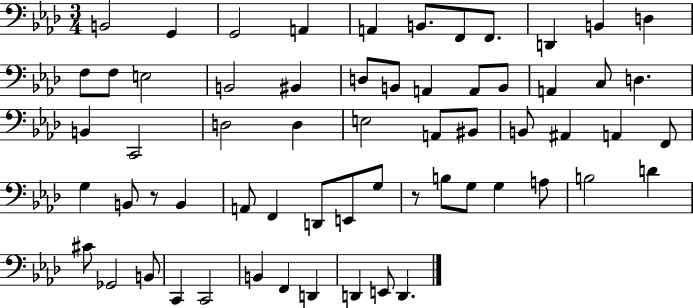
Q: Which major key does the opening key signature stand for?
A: Ab major